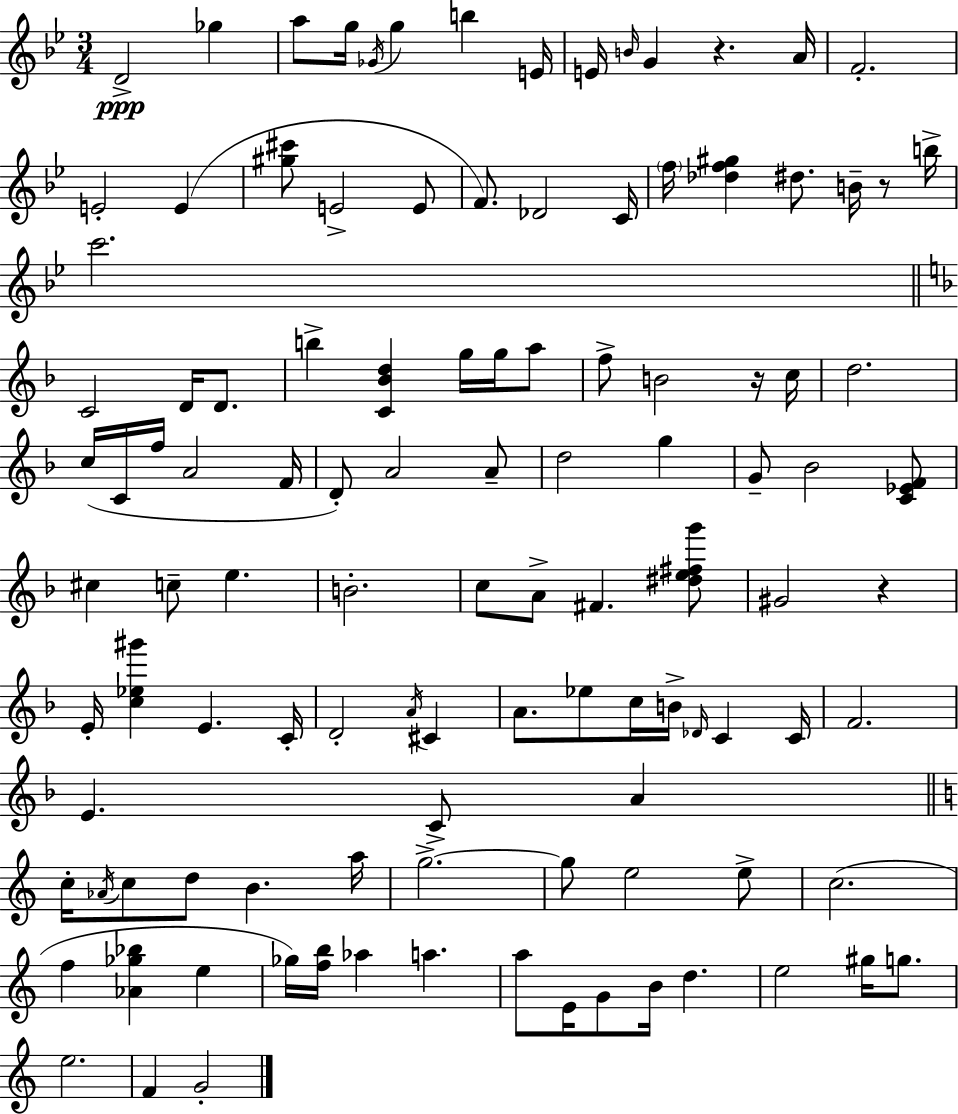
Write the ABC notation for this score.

X:1
T:
M:3/4
L:1/8
K:Bb
!ppp!!accent!D4 _g2 | a g/2 {/_G/2} =g2 =b2 =E/2 | =E/2 {=B/2} G2 z3 A/2 | .F6 |
.=E4 (=E2 | [^g^c'] !accent!=E4 =E | F3/2) _D4 C/2 | f/2 [_df^g]2 ^d3/2 !tenuto!=B/2 z !accent!=b/2 |
c'6 ||
K:F
C4 D/2 D3/2 | !accent!=b2 [C_Bd]2 g/2 g/2 a | !accent!f =B4 z/2 c/2 | d6 |
(c/2 C/2 f/2 A4 F/2 | .D) A4 !tenuto!A | d4 g2 | !tenuto!G B4 [C_EF] |
^c2 !tenuto!=c e3 | .=B6 | c !accent!A ^F3 [^de^fg'] | ^G4 z2 |
.E/2 [c_e^g']2 =E3 .C/2 | .D4 {/A/2} ^C2 | A3/2 _e c/2 !accent!=B/2 {_D/2} C2 C/2 | F6 |
E3 !accent!C A2 ||
K:Am
.c/2 {/_A/2} c d B3 =a/2 | !accent!g6- | g e4 !accent!e | (c6 |
f2 [_A_g_b]2 e2 | _g/2) [fb]/2 _a2 =a3 | a E/2 G B/2 d3 | e4 ^g/2 =g3/2 |
e6 | F2 .G4 |]